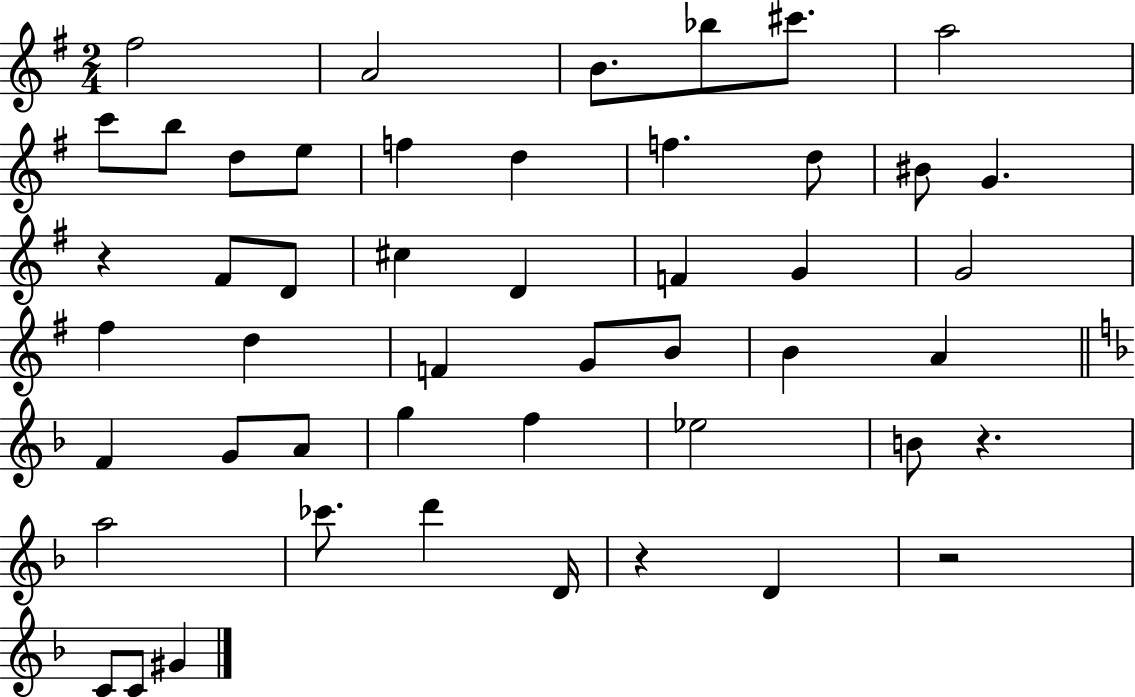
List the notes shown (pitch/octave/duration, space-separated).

F#5/h A4/h B4/e. Bb5/e C#6/e. A5/h C6/e B5/e D5/e E5/e F5/q D5/q F5/q. D5/e B#4/e G4/q. R/q F#4/e D4/e C#5/q D4/q F4/q G4/q G4/h F#5/q D5/q F4/q G4/e B4/e B4/q A4/q F4/q G4/e A4/e G5/q F5/q Eb5/h B4/e R/q. A5/h Cb6/e. D6/q D4/s R/q D4/q R/h C4/e C4/e G#4/q